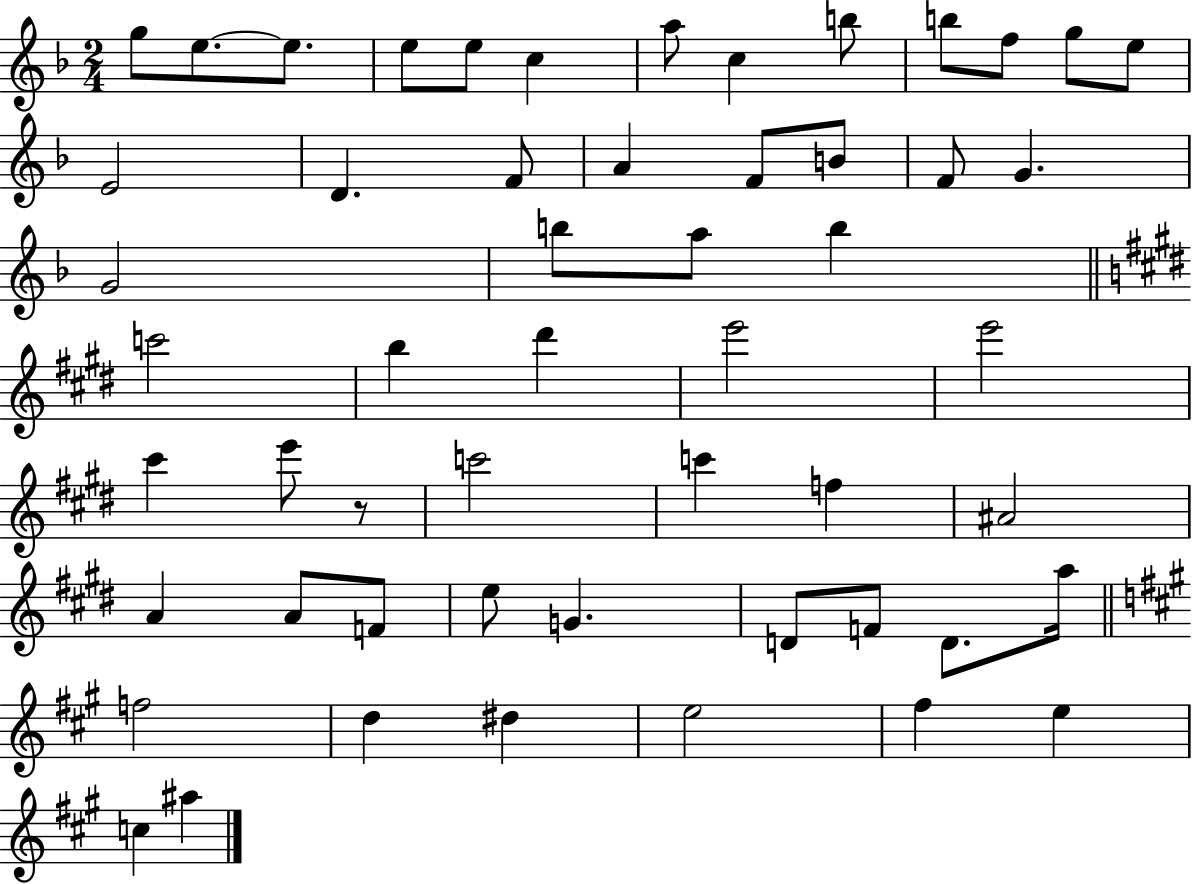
X:1
T:
M:2/4
L:1/8
K:F
g e3/2- e3/2 | e e c2 | a c2 =b | =b f g e |
E4 | D3 F | A2 F =B | F G3 |
G4 | =b a =b2 ||
K:E
=c'4 | b2 d'2 | e'4 | e'4 |
c'2 e' z | =c'4 | =c'2 =f2 | ^A4 |
A2 A =F | e =G3 | =D =F =D3/2 a/2 ||
K:A
=f4 | d2 ^d2 | e4 | f2 e2 |
=c2 ^a2 |]